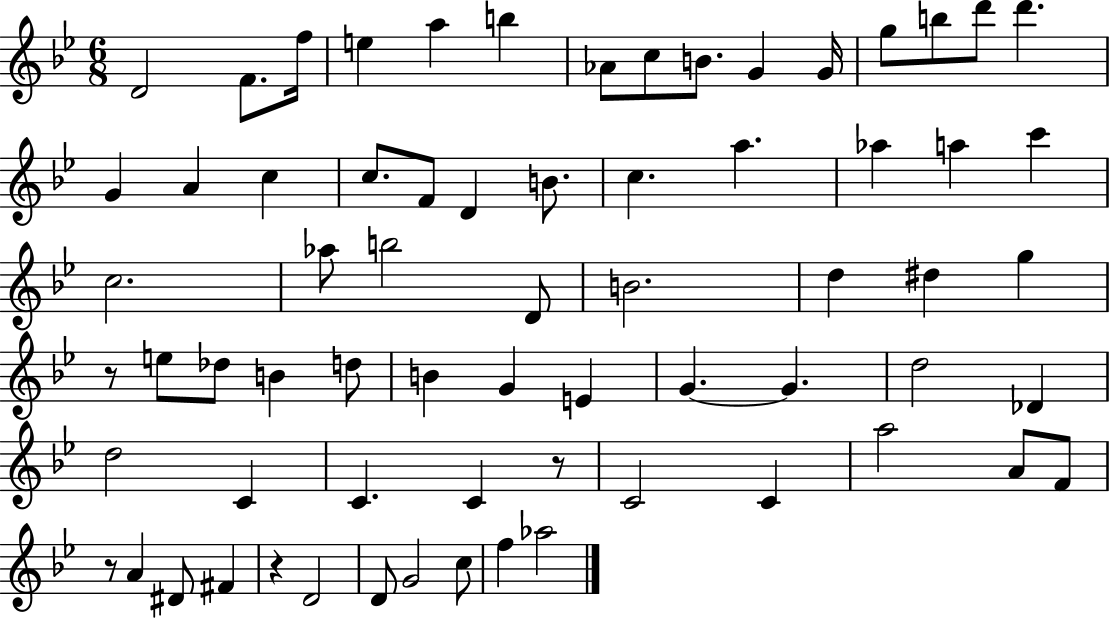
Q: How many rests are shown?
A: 4